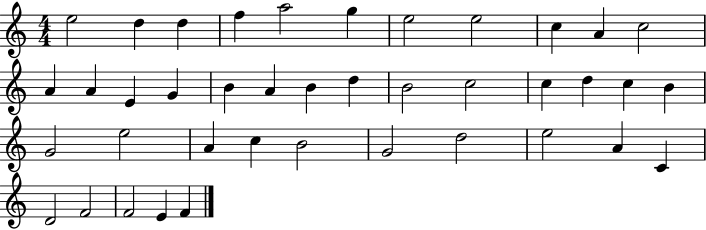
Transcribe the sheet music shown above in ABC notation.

X:1
T:
M:4/4
L:1/8
K:C
e4 d2 d2 | f2 a4 g2 | e4 e4 | c2 A2 c4 |
A2 A2 E2 G2 | B2 A2 B2 d2 | B4 c4 | c2 d2 c2 B2 |
G4 e4 | A2 c2 B4 | G4 d4 | e4 A2 C2 |
D4 F4 | F4 E2 F2 |]